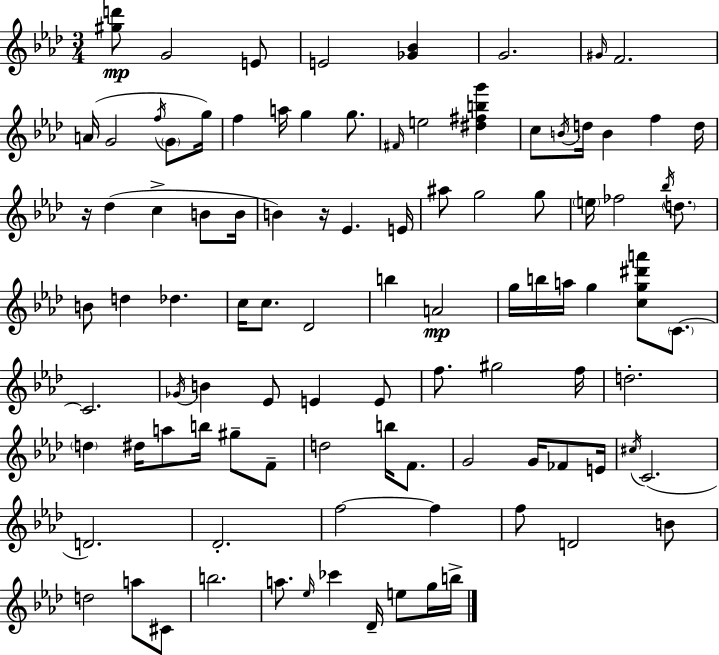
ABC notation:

X:1
T:
M:3/4
L:1/8
K:Fm
!mp![^g=d'] =G4 =E | =E4 [_GB]2 | G6 | {^G/2} F6 |
(=A/2 G4 {/f/2} G g/2) | f2 =a/2 g2 g3/2 | {^F/2} =e4 [^d^f=bg']2 | c {/=B/2} =d/2 =B2 f2 =d/2 |
z/2 (d2 !accent!c2 =B =B/2 | =B2) z/2 E3 =E/2 | ^a g4 g | =e/2 _f4 {/b/2} =d3/2 |
=B =d2 _d3 | c/2 c3/2 D4 | =b2 !mp!=A4 | g/2 =b/2 =a/2 g2 [cg^d'=a'] C3/2- |
C6 | {/_G/2} =B2 E =E2 =E | f3/2 ^g4 f/2 | .=d6 |
=d2 ^d/2 =a =b/2 !tenuto!^g !tenuto!F | =d4 =b/2 F3/2 | G4 G/2 _F =E/2 | {/^c/2} (=C6 |
=D6) | .D6 | f4- f2 | f =D4 =B |
=d4 =a ^C | =b6 | =a3/2 {e/2} _c'2 !tenuto!D/2 =e g/2 !accent!=b/2 |]